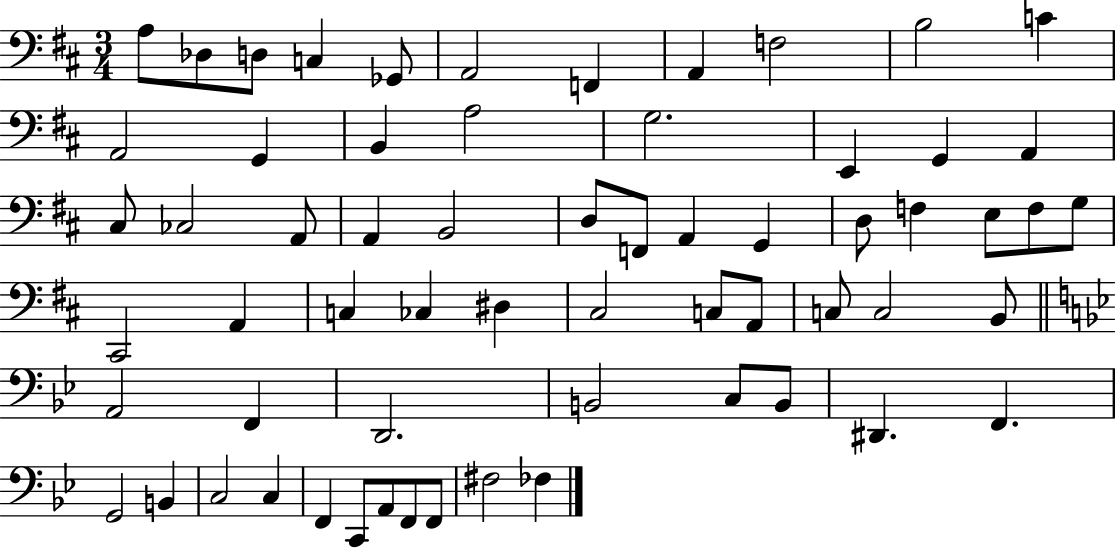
X:1
T:
M:3/4
L:1/8
K:D clef=bass
A, _D, =D, =C,2 _G,, | A,,4 =F,,2 | A,,2 =F,4 | B,4 =C2 |
A,,4 G,,2 | B,,2 A,4 | G,6 | E,,2 G,,2 A,,2 |
C, _C,4 A,, | A,,2 B,,4 | D, =F,, A,,2 G,,2 | D, =F,2 E, =F, G, |
C,,4 A,,2 | =C,2 _C,2 ^D,2 | C,4 =C, A,, | =C, =C,4 B,, ||
K:Gm clef=bass
A,,4 F,,2 | D,,6 | =B,,4 C, =B,, | ^D,,3 F,,3 |
G,,4 =B,,2 | C,4 C,2 | F,,2 C,, A,, F,, F,, | ^F,4 _F,2 |]